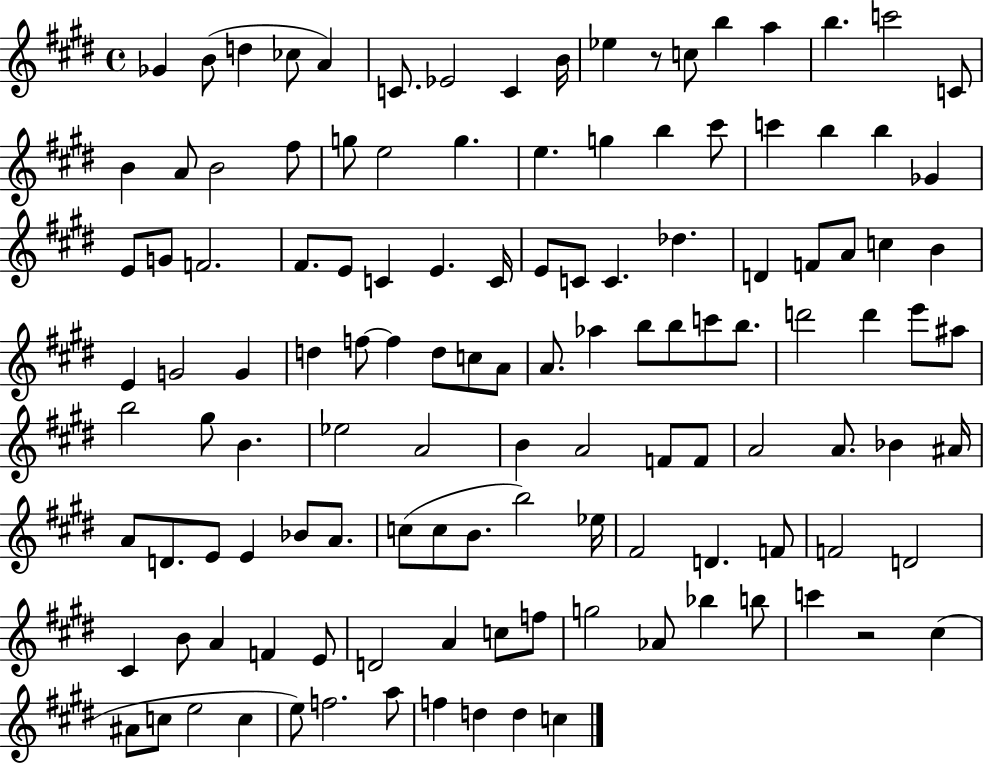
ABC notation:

X:1
T:
M:C
L:1/8
K:E
_G2 (B =d2 _c A2) | =C3/2 _E4 =C2 B/2 | _e2 z =c b2 a2 | b3 =c'4 =C |
B2 A B4 f | =g e4 =g3 | e3 =g2 b2 c' | =c'2 b2 b2 _G2 |
E =G =F6 | F3/2 E =C2 E3 =C/2 | E =C =C3 _d3 | =D2 =F A =c2 B2 |
E2 =G4 =G2 | =d2 =f- =f2 =d =c A | A3/2 _a2 b b =c' b3/2 | =d'4 =d'2 e' ^a |
b4 g B3 | _e4 A4 | B2 A4 =F =F | A4 A3/2 _B2 ^A/2 |
A =D3/2 E E2 _B A3/2 | (=c =c B3/2 b4) _e/2 | F4 =D3 =F | =F4 =D4 |
C2 B A2 =F2 E | =D4 A2 =c =f | =g4 _A _b2 =b | =c'2 z4 (^c2 |
^A =c e4 =c2 | e) =f6 a | =f2 =d2 =d2 =c2 |]